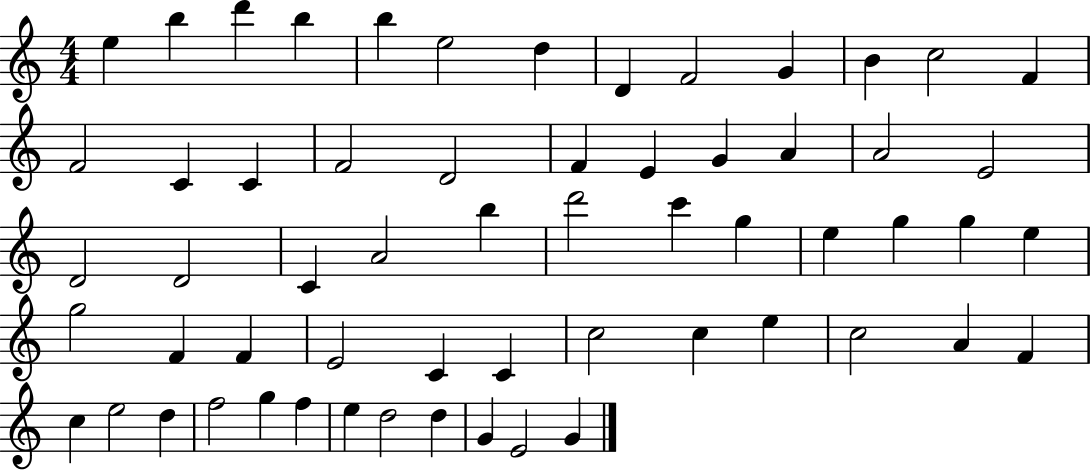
{
  \clef treble
  \numericTimeSignature
  \time 4/4
  \key c \major
  e''4 b''4 d'''4 b''4 | b''4 e''2 d''4 | d'4 f'2 g'4 | b'4 c''2 f'4 | \break f'2 c'4 c'4 | f'2 d'2 | f'4 e'4 g'4 a'4 | a'2 e'2 | \break d'2 d'2 | c'4 a'2 b''4 | d'''2 c'''4 g''4 | e''4 g''4 g''4 e''4 | \break g''2 f'4 f'4 | e'2 c'4 c'4 | c''2 c''4 e''4 | c''2 a'4 f'4 | \break c''4 e''2 d''4 | f''2 g''4 f''4 | e''4 d''2 d''4 | g'4 e'2 g'4 | \break \bar "|."
}